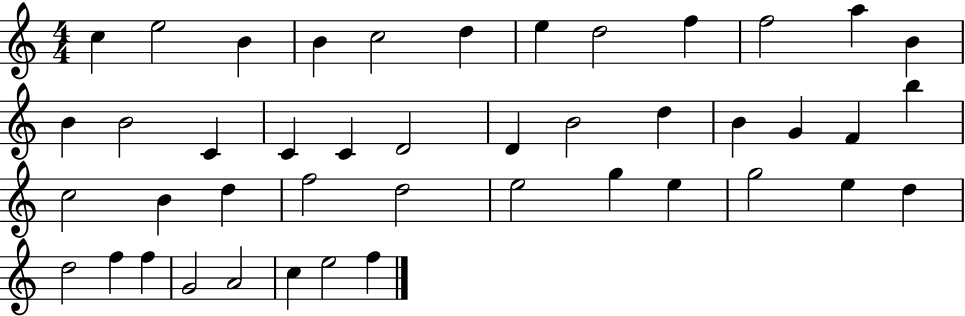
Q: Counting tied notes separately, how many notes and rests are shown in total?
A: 44